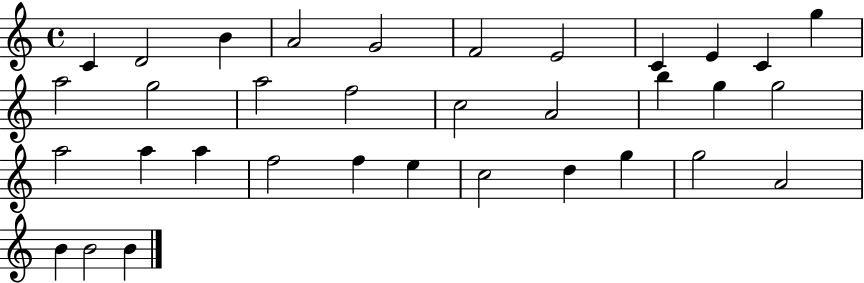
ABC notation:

X:1
T:
M:C
L:1/8
K:C
C2 D4 B2 | A4 G4 | F4 E4 | C2 E2 C2 g2 |
a4 g4 | a4 f4 | c4 A4 | b2 g2 g4 |
a4 a2 a2 | f4 f2 e2 | c4 d2 g2 | g4 A4 |
B2 B4 B2 |]